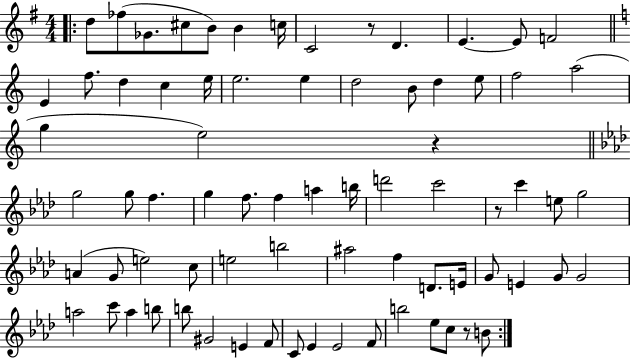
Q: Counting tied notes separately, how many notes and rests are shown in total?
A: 74